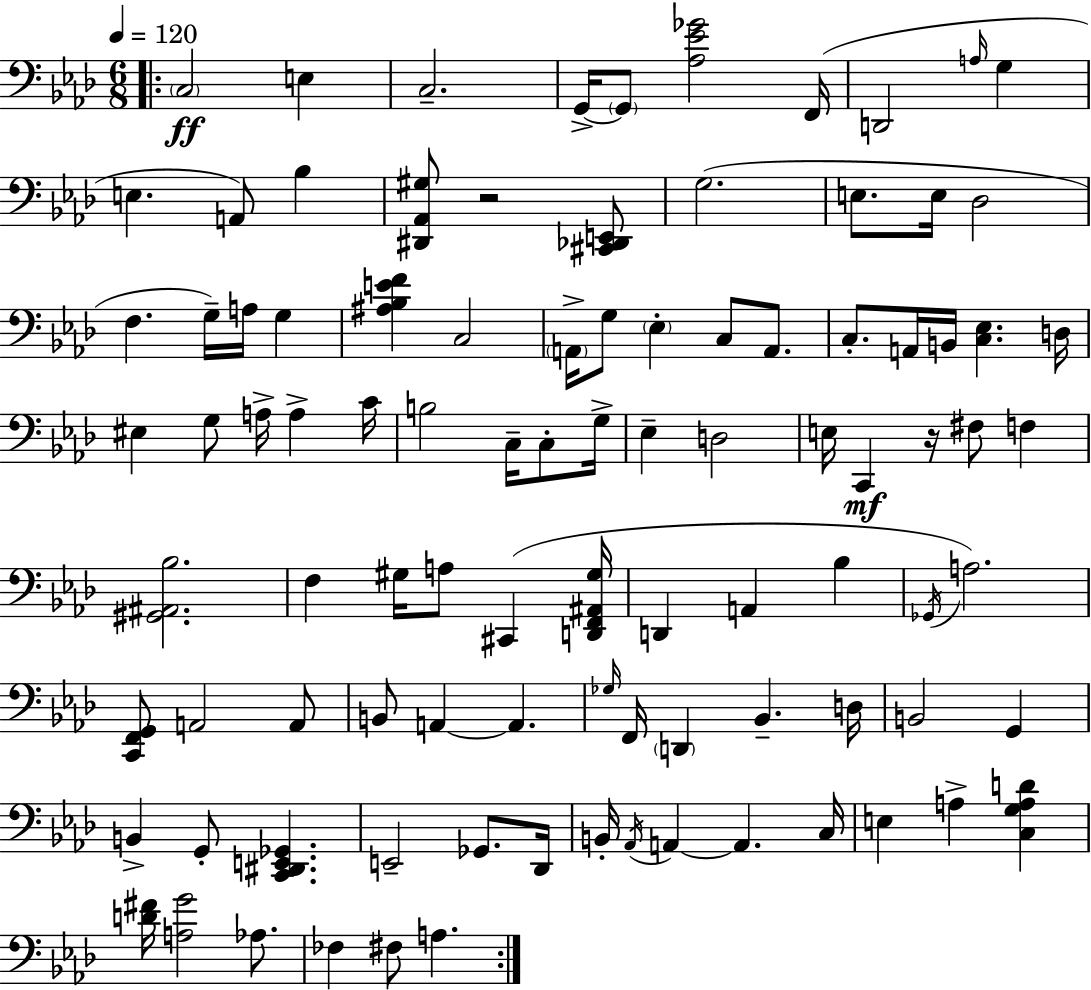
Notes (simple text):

C3/h E3/q C3/h. G2/s G2/e [Ab3,Eb4,Gb4]/h F2/s D2/h {A3/s} G3/q E3/q. A2/e Bb3/q [D#2,Ab2,G#3]/e R/h [C#2,Db2,E2]/e G3/h. E3/e. E3/s Db3/h F3/q. G3/s A3/s G3/q [A#3,Bb3,E4,F4]/q C3/h A2/s G3/e Eb3/q C3/e A2/e. C3/e. A2/s B2/s [C3,Eb3]/q. D3/s E#3/q G3/e A3/s A3/q C4/s B3/h C3/s C3/e G3/s Eb3/q D3/h E3/s C2/q R/s F#3/e F3/q [G#2,A#2,Bb3]/h. F3/q G#3/s A3/e C#2/q [D2,F2,A#2,G#3]/s D2/q A2/q Bb3/q {Gb2/s} A3/h. [C2,F2,G2]/e A2/h A2/e B2/e A2/q A2/q. {Gb3/s} F2/s D2/q Bb2/q. D3/s B2/h G2/q B2/q G2/e [C2,D#2,E2,Gb2]/q. E2/h Gb2/e. Db2/s B2/s {Ab2/s} A2/q A2/q. C3/s E3/q A3/q [C3,G3,A3,D4]/q [D4,F#4]/s [A3,G4]/h Ab3/e. Fb3/q F#3/e A3/q.